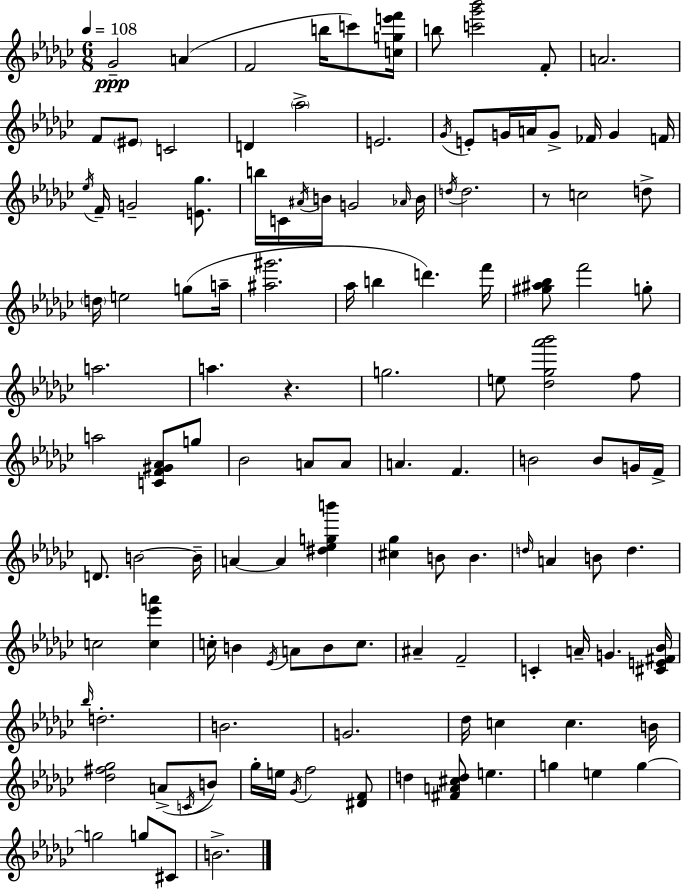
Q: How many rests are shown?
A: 2